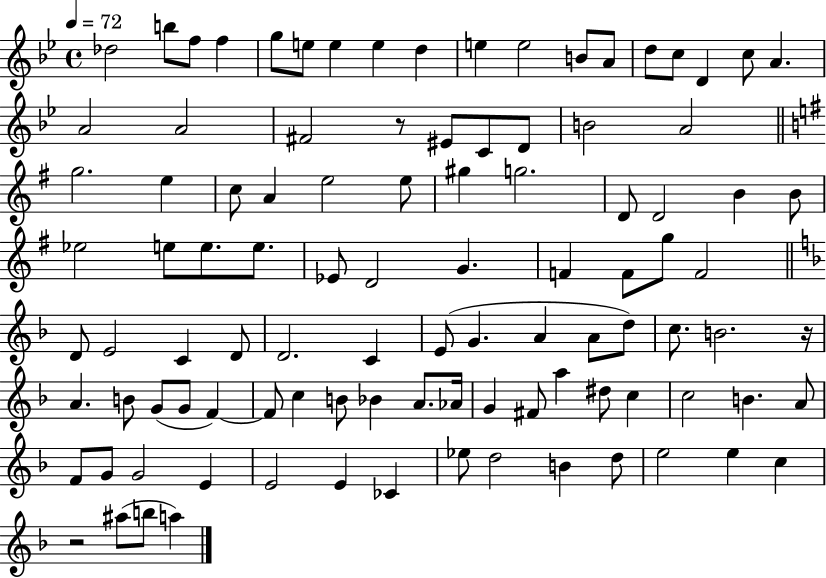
X:1
T:
M:C
L:1/8
Q:1/4=72
K:Bb
_d4 =b f f2 | g =e =e2 =e2 d2 | =e2 =e4 =B A | d c D2 c A3 |
A4 A4 | ^F4 z ^E C D | =B4 A4 ||
K:G
g6 e2 | c A2 e4 e | ^g2 =g6 | D D4 B2 B |
_e4 =e =e3/2 =e3/2 | _E D4 G3 | =F2 =F g =F4 ||
K:F
D E4 C2 D | D6 C2 | (E G3 A2 A d) | c3/2 =B6 z/2 |
A3 =B (G G F2-) | F c2 =B _B2 A3/2 _A/2 | G2 ^F a2 ^d c2 | c4 =B3 A |
F G G4 E2 | E4 E2 _C2 | _e d4 =B2 d | e4 e2 c2 |
z4 (^a =b =a2) |]